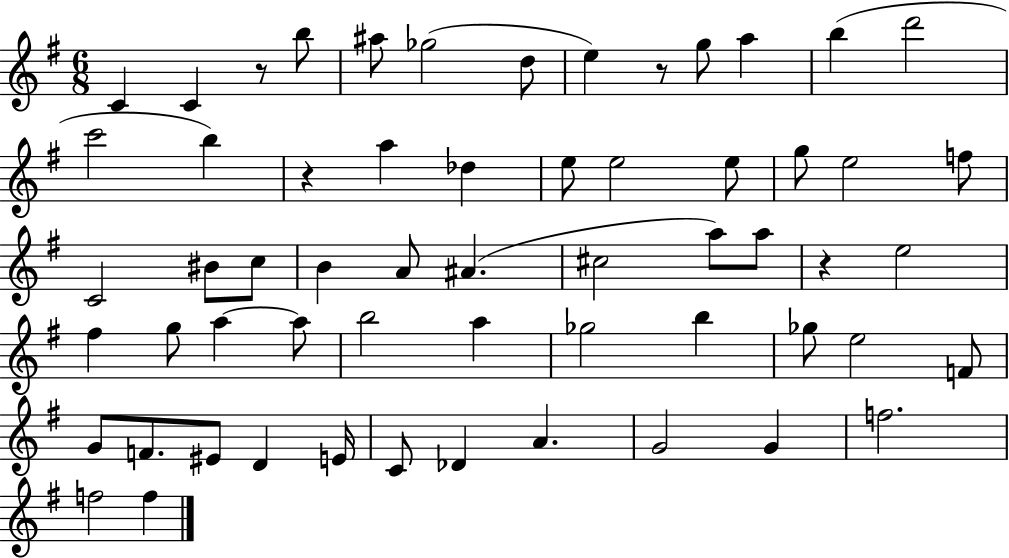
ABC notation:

X:1
T:
M:6/8
L:1/8
K:G
C2 C2 z b | ^a (_g4 d | e2) z g a2 | (b2 d'4 |
c'4 b2) | z2 a2 _d2 | e e4 e | g e4 =f |
C4 ^B c | B2 A (^A3 | ^c4 a) a | z2 e4 |
f2 g a2- a | b4 a2 | _g4 b2 | _g e4 =F |
G =F3/2 ^E D2 =E/2 | C _D2 A3 | G4 G2 | =f6 |
=f4 =f2 |]